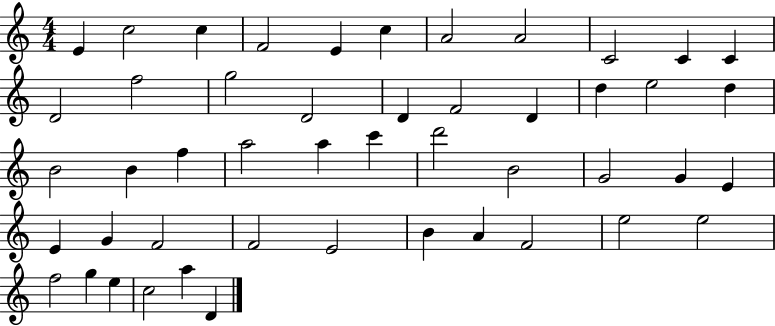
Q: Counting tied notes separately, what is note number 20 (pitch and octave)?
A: E5